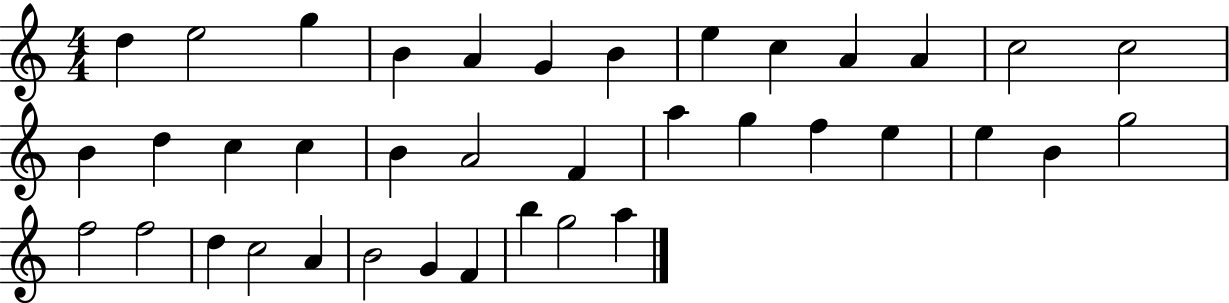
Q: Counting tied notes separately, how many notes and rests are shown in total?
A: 38